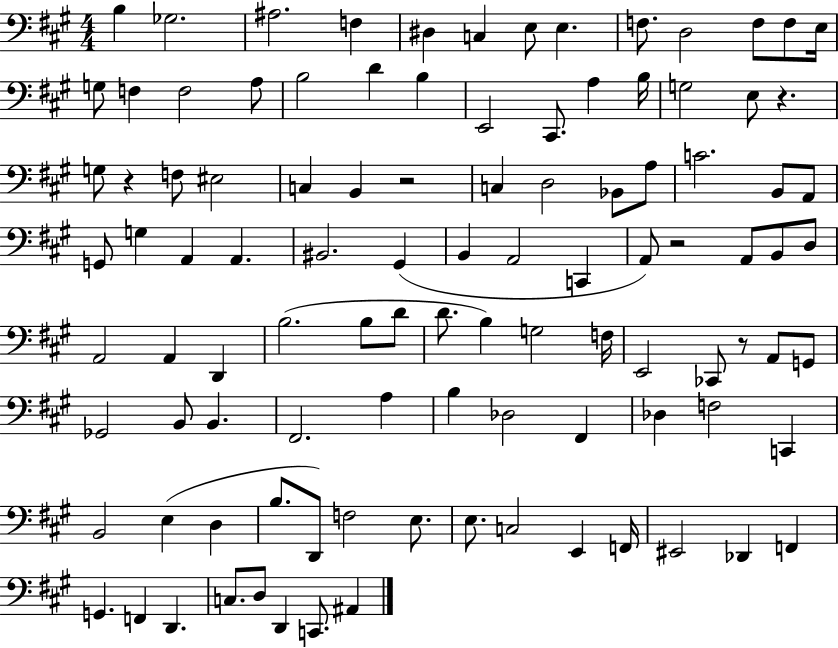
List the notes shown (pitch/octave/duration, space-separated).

B3/q Gb3/h. A#3/h. F3/q D#3/q C3/q E3/e E3/q. F3/e. D3/h F3/e F3/e E3/s G3/e F3/q F3/h A3/e B3/h D4/q B3/q E2/h C#2/e. A3/q B3/s G3/h E3/e R/q. G3/e R/q F3/e E#3/h C3/q B2/q R/h C3/q D3/h Bb2/e A3/e C4/h. B2/e A2/e G2/e G3/q A2/q A2/q. B#2/h. G#2/q B2/q A2/h C2/q A2/e R/h A2/e B2/e D3/e A2/h A2/q D2/q B3/h. B3/e D4/e D4/e. B3/q G3/h F3/s E2/h Cb2/e R/e A2/e G2/e Gb2/h B2/e B2/q. F#2/h. A3/q B3/q Db3/h F#2/q Db3/q F3/h C2/q B2/h E3/q D3/q B3/e. D2/e F3/h E3/e. E3/e. C3/h E2/q F2/s E#2/h Db2/q F2/q G2/q. F2/q D2/q. C3/e. D3/e D2/q C2/e. A#2/q